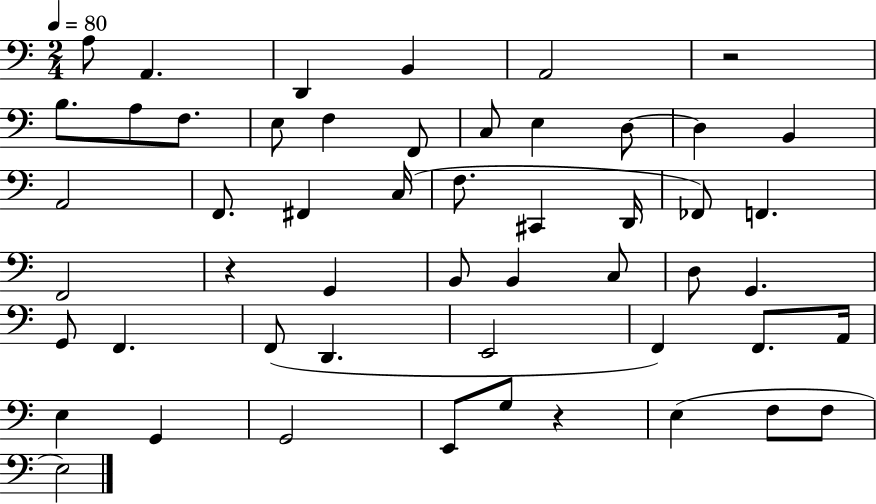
A3/e A2/q. D2/q B2/q A2/h R/h B3/e. A3/e F3/e. E3/e F3/q F2/e C3/e E3/q D3/e D3/q B2/q A2/h F2/e. F#2/q C3/s F3/e. C#2/q D2/s Fb2/e F2/q. F2/h R/q G2/q B2/e B2/q C3/e D3/e G2/q. G2/e F2/q. F2/e D2/q. E2/h F2/q F2/e. A2/s E3/q G2/q G2/h E2/e G3/e R/q E3/q F3/e F3/e E3/h